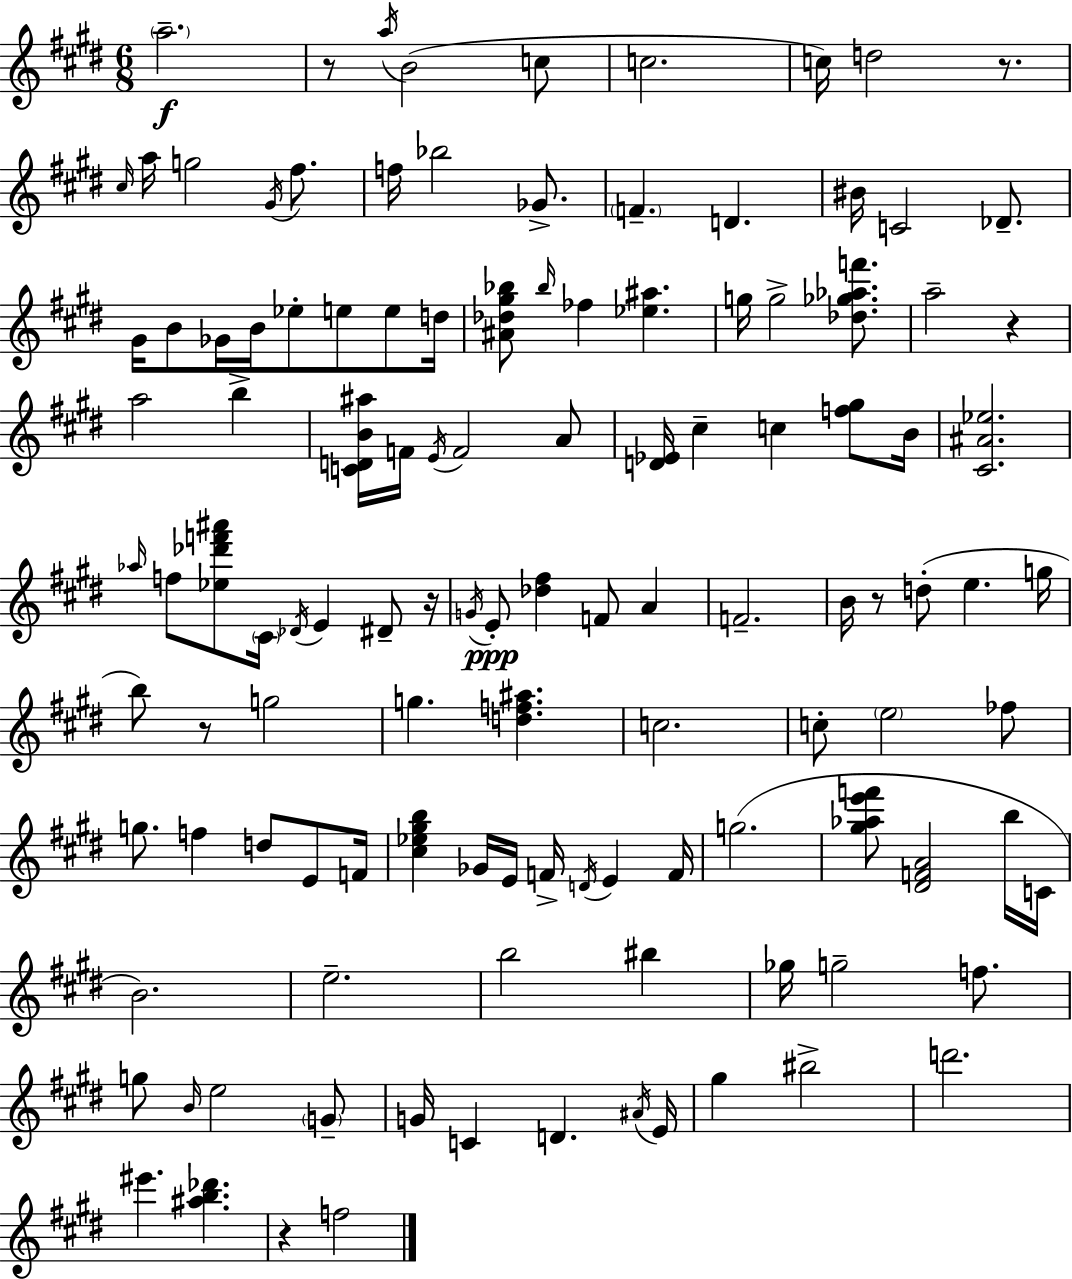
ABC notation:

X:1
T:
M:6/8
L:1/8
K:E
!f!!tenuto!a6 | z {/a/2} (B4 =c | =c6 | =c/2) =d4 z3/2 |
{c/2} a/2 =g4 {/^G/2} f3/2 | =f/2 _b4 !accent!_G3/2 | !tenuto!=F3 =D3 | ^B/2 =C4 !tenuto!_D3/2 |
G/2 B _G/2 B/2 ._e =e =e =d/2 | [^A_dg_b] {_b/2} _f2 [_e^a]3 | =g/2 !accent!=g4 [_d_g_a=f']3/2 | !tenuto!a4 z2 |
a4 !accent!b2 | [=C=DB^a]/2 =F/2 {/E/2} =F4 =A | [=D_E]/2 !tenuto!c2 =c2 [=fg] B/2 | [C^A_e]6 |
{_a/2} =f [_e_d'=f'^a'] C/2 {/_D/2} =E2 !tenuto!^D z/2 | {/=G/2} !ppp!.E [_df]2 =F A2 | !tenuto!=F6 | B/2 z (.=d e3 =g/2 |
b) z =g4 | =g3 [=d=f^a]3 | =c6 | .=c e4 _f |
=g3/2 =f2 =d E =F/2 | [c_egb]2 _G/2 =E/2 !accent!=F/2 {/=D/2} =E2 =F/2 | (=g6 | [g_ae'=f'] [D=F=A]4 b/2 =C/2 |
B6) | !tenuto!e6 | b4 ^b2 | _g/2 !tenuto!=g4 =f3/2 |
=g {B/2} e4 !tenuto!=G | =G/2 =C2 =D3 {/^A/2} E/2 | g2 !accent!^b4 | =d'6 |
^e'3 [^ab_d']3 | z2 =f4 |]